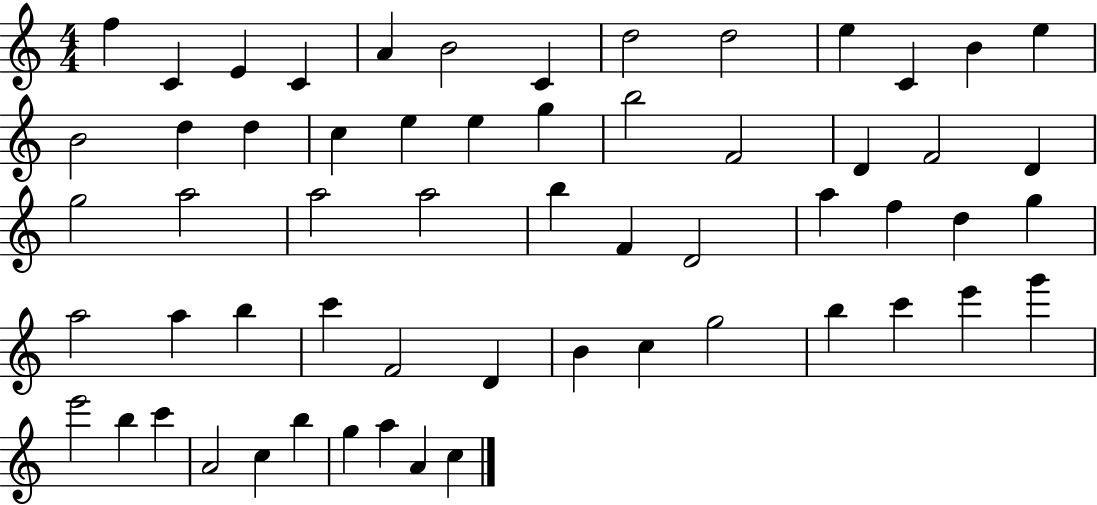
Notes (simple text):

F5/q C4/q E4/q C4/q A4/q B4/h C4/q D5/h D5/h E5/q C4/q B4/q E5/q B4/h D5/q D5/q C5/q E5/q E5/q G5/q B5/h F4/h D4/q F4/h D4/q G5/h A5/h A5/h A5/h B5/q F4/q D4/h A5/q F5/q D5/q G5/q A5/h A5/q B5/q C6/q F4/h D4/q B4/q C5/q G5/h B5/q C6/q E6/q G6/q E6/h B5/q C6/q A4/h C5/q B5/q G5/q A5/q A4/q C5/q